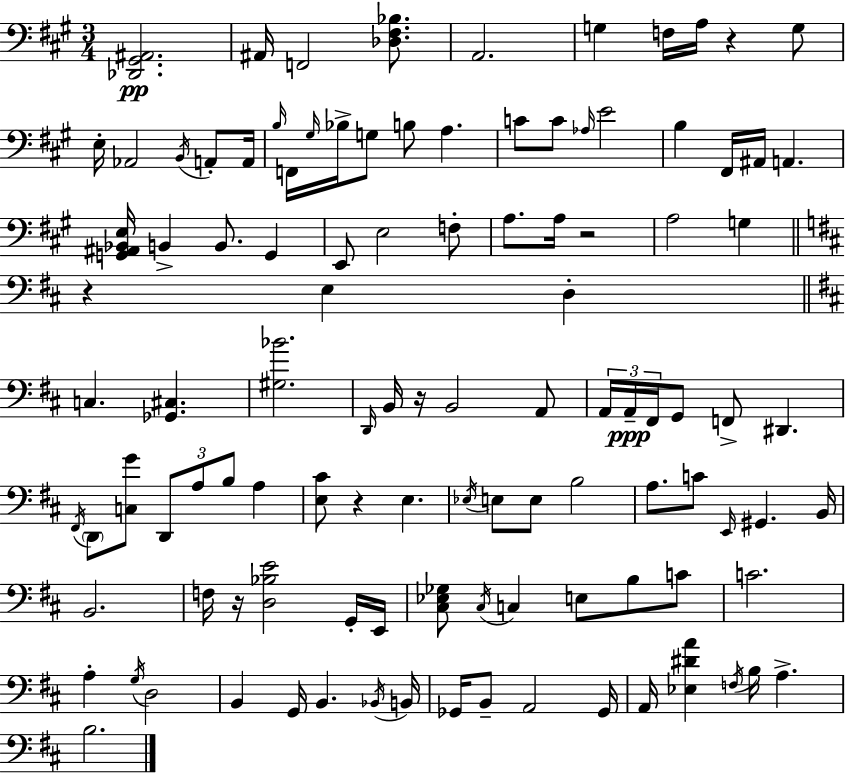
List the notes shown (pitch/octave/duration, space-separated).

[Db2,G#2,A#2]/h. A#2/s F2/h [Db3,F#3,Bb3]/e. A2/h. G3/q F3/s A3/s R/q G3/e E3/s Ab2/h {B2/s} A2/e A2/s {B3/s} F2/s {G#3/s} Bb3/s G3/e B3/e A3/q. C4/e C4/e {Ab3/s} E4/h B3/q F#2/s A#2/s A2/q. [G2,A#2,Bb2,E3]/s B2/q B2/e. G2/q E2/e E3/h F3/e A3/e. A3/s R/h A3/h G3/q R/q E3/q D3/q C3/q. [Gb2,C#3]/q. [G#3,Bb4]/h. {D2/s} B2/s R/s B2/h A2/e 3(A2/s A2/s F#2/s) G2/e F2/e D#2/q. {F#2/s} D2/e [C3,G4]/e 3(D2/e A3/e B3/e) A3/q [E3,C#4]/e R/q E3/q. {Eb3/s} E3/e E3/e B3/h A3/e. C4/e {E2/s} G#2/q. B2/s B2/h. F3/s R/s [D3,Bb3,E4]/h G2/s E2/s [C#3,Eb3,Gb3]/e {C#3/s} C3/q E3/e B3/e C4/e C4/h. A3/q {G3/s} D3/h B2/q G2/s B2/q. {Bb2/s} B2/s Gb2/s B2/e A2/h Gb2/s A2/s [Eb3,D#4,A4]/q {F3/s} B3/s A3/q. B3/h.